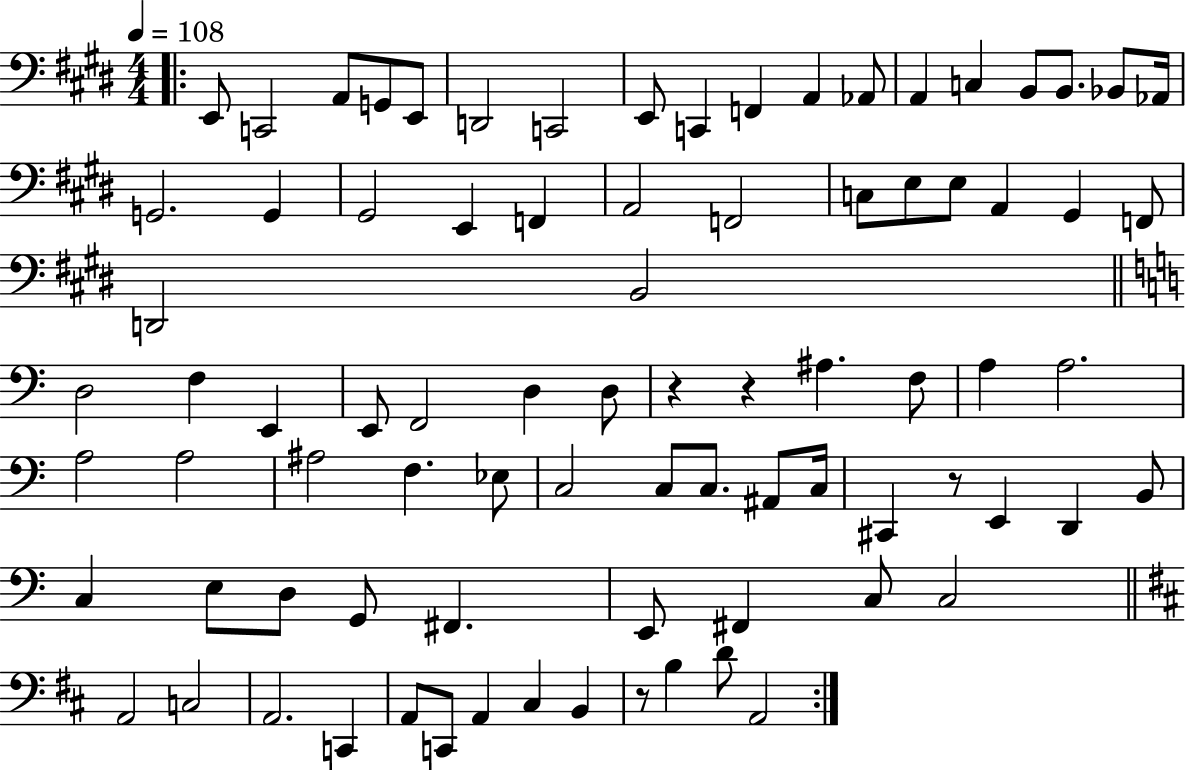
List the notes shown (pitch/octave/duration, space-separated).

E2/e C2/h A2/e G2/e E2/e D2/h C2/h E2/e C2/q F2/q A2/q Ab2/e A2/q C3/q B2/e B2/e. Bb2/e Ab2/s G2/h. G2/q G#2/h E2/q F2/q A2/h F2/h C3/e E3/e E3/e A2/q G#2/q F2/e D2/h B2/h D3/h F3/q E2/q E2/e F2/h D3/q D3/e R/q R/q A#3/q. F3/e A3/q A3/h. A3/h A3/h A#3/h F3/q. Eb3/e C3/h C3/e C3/e. A#2/e C3/s C#2/q R/e E2/q D2/q B2/e C3/q E3/e D3/e G2/e F#2/q. E2/e F#2/q C3/e C3/h A2/h C3/h A2/h. C2/q A2/e C2/e A2/q C#3/q B2/q R/e B3/q D4/e A2/h